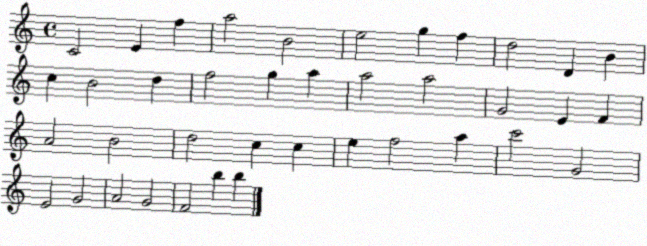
X:1
T:
M:C
L:1/8
K:C
C4 E2 f2 | a4 B4 | e4 g2 f2 | d4 D2 B2 |
c2 B4 d2 | f4 g2 a2 | a4 a4 | G4 E2 F2 |
A4 B4 | d4 c2 c2 | e2 f4 a2 | c'4 G4 |
E4 G4 | A4 G4 | F4 b2 b2 |]